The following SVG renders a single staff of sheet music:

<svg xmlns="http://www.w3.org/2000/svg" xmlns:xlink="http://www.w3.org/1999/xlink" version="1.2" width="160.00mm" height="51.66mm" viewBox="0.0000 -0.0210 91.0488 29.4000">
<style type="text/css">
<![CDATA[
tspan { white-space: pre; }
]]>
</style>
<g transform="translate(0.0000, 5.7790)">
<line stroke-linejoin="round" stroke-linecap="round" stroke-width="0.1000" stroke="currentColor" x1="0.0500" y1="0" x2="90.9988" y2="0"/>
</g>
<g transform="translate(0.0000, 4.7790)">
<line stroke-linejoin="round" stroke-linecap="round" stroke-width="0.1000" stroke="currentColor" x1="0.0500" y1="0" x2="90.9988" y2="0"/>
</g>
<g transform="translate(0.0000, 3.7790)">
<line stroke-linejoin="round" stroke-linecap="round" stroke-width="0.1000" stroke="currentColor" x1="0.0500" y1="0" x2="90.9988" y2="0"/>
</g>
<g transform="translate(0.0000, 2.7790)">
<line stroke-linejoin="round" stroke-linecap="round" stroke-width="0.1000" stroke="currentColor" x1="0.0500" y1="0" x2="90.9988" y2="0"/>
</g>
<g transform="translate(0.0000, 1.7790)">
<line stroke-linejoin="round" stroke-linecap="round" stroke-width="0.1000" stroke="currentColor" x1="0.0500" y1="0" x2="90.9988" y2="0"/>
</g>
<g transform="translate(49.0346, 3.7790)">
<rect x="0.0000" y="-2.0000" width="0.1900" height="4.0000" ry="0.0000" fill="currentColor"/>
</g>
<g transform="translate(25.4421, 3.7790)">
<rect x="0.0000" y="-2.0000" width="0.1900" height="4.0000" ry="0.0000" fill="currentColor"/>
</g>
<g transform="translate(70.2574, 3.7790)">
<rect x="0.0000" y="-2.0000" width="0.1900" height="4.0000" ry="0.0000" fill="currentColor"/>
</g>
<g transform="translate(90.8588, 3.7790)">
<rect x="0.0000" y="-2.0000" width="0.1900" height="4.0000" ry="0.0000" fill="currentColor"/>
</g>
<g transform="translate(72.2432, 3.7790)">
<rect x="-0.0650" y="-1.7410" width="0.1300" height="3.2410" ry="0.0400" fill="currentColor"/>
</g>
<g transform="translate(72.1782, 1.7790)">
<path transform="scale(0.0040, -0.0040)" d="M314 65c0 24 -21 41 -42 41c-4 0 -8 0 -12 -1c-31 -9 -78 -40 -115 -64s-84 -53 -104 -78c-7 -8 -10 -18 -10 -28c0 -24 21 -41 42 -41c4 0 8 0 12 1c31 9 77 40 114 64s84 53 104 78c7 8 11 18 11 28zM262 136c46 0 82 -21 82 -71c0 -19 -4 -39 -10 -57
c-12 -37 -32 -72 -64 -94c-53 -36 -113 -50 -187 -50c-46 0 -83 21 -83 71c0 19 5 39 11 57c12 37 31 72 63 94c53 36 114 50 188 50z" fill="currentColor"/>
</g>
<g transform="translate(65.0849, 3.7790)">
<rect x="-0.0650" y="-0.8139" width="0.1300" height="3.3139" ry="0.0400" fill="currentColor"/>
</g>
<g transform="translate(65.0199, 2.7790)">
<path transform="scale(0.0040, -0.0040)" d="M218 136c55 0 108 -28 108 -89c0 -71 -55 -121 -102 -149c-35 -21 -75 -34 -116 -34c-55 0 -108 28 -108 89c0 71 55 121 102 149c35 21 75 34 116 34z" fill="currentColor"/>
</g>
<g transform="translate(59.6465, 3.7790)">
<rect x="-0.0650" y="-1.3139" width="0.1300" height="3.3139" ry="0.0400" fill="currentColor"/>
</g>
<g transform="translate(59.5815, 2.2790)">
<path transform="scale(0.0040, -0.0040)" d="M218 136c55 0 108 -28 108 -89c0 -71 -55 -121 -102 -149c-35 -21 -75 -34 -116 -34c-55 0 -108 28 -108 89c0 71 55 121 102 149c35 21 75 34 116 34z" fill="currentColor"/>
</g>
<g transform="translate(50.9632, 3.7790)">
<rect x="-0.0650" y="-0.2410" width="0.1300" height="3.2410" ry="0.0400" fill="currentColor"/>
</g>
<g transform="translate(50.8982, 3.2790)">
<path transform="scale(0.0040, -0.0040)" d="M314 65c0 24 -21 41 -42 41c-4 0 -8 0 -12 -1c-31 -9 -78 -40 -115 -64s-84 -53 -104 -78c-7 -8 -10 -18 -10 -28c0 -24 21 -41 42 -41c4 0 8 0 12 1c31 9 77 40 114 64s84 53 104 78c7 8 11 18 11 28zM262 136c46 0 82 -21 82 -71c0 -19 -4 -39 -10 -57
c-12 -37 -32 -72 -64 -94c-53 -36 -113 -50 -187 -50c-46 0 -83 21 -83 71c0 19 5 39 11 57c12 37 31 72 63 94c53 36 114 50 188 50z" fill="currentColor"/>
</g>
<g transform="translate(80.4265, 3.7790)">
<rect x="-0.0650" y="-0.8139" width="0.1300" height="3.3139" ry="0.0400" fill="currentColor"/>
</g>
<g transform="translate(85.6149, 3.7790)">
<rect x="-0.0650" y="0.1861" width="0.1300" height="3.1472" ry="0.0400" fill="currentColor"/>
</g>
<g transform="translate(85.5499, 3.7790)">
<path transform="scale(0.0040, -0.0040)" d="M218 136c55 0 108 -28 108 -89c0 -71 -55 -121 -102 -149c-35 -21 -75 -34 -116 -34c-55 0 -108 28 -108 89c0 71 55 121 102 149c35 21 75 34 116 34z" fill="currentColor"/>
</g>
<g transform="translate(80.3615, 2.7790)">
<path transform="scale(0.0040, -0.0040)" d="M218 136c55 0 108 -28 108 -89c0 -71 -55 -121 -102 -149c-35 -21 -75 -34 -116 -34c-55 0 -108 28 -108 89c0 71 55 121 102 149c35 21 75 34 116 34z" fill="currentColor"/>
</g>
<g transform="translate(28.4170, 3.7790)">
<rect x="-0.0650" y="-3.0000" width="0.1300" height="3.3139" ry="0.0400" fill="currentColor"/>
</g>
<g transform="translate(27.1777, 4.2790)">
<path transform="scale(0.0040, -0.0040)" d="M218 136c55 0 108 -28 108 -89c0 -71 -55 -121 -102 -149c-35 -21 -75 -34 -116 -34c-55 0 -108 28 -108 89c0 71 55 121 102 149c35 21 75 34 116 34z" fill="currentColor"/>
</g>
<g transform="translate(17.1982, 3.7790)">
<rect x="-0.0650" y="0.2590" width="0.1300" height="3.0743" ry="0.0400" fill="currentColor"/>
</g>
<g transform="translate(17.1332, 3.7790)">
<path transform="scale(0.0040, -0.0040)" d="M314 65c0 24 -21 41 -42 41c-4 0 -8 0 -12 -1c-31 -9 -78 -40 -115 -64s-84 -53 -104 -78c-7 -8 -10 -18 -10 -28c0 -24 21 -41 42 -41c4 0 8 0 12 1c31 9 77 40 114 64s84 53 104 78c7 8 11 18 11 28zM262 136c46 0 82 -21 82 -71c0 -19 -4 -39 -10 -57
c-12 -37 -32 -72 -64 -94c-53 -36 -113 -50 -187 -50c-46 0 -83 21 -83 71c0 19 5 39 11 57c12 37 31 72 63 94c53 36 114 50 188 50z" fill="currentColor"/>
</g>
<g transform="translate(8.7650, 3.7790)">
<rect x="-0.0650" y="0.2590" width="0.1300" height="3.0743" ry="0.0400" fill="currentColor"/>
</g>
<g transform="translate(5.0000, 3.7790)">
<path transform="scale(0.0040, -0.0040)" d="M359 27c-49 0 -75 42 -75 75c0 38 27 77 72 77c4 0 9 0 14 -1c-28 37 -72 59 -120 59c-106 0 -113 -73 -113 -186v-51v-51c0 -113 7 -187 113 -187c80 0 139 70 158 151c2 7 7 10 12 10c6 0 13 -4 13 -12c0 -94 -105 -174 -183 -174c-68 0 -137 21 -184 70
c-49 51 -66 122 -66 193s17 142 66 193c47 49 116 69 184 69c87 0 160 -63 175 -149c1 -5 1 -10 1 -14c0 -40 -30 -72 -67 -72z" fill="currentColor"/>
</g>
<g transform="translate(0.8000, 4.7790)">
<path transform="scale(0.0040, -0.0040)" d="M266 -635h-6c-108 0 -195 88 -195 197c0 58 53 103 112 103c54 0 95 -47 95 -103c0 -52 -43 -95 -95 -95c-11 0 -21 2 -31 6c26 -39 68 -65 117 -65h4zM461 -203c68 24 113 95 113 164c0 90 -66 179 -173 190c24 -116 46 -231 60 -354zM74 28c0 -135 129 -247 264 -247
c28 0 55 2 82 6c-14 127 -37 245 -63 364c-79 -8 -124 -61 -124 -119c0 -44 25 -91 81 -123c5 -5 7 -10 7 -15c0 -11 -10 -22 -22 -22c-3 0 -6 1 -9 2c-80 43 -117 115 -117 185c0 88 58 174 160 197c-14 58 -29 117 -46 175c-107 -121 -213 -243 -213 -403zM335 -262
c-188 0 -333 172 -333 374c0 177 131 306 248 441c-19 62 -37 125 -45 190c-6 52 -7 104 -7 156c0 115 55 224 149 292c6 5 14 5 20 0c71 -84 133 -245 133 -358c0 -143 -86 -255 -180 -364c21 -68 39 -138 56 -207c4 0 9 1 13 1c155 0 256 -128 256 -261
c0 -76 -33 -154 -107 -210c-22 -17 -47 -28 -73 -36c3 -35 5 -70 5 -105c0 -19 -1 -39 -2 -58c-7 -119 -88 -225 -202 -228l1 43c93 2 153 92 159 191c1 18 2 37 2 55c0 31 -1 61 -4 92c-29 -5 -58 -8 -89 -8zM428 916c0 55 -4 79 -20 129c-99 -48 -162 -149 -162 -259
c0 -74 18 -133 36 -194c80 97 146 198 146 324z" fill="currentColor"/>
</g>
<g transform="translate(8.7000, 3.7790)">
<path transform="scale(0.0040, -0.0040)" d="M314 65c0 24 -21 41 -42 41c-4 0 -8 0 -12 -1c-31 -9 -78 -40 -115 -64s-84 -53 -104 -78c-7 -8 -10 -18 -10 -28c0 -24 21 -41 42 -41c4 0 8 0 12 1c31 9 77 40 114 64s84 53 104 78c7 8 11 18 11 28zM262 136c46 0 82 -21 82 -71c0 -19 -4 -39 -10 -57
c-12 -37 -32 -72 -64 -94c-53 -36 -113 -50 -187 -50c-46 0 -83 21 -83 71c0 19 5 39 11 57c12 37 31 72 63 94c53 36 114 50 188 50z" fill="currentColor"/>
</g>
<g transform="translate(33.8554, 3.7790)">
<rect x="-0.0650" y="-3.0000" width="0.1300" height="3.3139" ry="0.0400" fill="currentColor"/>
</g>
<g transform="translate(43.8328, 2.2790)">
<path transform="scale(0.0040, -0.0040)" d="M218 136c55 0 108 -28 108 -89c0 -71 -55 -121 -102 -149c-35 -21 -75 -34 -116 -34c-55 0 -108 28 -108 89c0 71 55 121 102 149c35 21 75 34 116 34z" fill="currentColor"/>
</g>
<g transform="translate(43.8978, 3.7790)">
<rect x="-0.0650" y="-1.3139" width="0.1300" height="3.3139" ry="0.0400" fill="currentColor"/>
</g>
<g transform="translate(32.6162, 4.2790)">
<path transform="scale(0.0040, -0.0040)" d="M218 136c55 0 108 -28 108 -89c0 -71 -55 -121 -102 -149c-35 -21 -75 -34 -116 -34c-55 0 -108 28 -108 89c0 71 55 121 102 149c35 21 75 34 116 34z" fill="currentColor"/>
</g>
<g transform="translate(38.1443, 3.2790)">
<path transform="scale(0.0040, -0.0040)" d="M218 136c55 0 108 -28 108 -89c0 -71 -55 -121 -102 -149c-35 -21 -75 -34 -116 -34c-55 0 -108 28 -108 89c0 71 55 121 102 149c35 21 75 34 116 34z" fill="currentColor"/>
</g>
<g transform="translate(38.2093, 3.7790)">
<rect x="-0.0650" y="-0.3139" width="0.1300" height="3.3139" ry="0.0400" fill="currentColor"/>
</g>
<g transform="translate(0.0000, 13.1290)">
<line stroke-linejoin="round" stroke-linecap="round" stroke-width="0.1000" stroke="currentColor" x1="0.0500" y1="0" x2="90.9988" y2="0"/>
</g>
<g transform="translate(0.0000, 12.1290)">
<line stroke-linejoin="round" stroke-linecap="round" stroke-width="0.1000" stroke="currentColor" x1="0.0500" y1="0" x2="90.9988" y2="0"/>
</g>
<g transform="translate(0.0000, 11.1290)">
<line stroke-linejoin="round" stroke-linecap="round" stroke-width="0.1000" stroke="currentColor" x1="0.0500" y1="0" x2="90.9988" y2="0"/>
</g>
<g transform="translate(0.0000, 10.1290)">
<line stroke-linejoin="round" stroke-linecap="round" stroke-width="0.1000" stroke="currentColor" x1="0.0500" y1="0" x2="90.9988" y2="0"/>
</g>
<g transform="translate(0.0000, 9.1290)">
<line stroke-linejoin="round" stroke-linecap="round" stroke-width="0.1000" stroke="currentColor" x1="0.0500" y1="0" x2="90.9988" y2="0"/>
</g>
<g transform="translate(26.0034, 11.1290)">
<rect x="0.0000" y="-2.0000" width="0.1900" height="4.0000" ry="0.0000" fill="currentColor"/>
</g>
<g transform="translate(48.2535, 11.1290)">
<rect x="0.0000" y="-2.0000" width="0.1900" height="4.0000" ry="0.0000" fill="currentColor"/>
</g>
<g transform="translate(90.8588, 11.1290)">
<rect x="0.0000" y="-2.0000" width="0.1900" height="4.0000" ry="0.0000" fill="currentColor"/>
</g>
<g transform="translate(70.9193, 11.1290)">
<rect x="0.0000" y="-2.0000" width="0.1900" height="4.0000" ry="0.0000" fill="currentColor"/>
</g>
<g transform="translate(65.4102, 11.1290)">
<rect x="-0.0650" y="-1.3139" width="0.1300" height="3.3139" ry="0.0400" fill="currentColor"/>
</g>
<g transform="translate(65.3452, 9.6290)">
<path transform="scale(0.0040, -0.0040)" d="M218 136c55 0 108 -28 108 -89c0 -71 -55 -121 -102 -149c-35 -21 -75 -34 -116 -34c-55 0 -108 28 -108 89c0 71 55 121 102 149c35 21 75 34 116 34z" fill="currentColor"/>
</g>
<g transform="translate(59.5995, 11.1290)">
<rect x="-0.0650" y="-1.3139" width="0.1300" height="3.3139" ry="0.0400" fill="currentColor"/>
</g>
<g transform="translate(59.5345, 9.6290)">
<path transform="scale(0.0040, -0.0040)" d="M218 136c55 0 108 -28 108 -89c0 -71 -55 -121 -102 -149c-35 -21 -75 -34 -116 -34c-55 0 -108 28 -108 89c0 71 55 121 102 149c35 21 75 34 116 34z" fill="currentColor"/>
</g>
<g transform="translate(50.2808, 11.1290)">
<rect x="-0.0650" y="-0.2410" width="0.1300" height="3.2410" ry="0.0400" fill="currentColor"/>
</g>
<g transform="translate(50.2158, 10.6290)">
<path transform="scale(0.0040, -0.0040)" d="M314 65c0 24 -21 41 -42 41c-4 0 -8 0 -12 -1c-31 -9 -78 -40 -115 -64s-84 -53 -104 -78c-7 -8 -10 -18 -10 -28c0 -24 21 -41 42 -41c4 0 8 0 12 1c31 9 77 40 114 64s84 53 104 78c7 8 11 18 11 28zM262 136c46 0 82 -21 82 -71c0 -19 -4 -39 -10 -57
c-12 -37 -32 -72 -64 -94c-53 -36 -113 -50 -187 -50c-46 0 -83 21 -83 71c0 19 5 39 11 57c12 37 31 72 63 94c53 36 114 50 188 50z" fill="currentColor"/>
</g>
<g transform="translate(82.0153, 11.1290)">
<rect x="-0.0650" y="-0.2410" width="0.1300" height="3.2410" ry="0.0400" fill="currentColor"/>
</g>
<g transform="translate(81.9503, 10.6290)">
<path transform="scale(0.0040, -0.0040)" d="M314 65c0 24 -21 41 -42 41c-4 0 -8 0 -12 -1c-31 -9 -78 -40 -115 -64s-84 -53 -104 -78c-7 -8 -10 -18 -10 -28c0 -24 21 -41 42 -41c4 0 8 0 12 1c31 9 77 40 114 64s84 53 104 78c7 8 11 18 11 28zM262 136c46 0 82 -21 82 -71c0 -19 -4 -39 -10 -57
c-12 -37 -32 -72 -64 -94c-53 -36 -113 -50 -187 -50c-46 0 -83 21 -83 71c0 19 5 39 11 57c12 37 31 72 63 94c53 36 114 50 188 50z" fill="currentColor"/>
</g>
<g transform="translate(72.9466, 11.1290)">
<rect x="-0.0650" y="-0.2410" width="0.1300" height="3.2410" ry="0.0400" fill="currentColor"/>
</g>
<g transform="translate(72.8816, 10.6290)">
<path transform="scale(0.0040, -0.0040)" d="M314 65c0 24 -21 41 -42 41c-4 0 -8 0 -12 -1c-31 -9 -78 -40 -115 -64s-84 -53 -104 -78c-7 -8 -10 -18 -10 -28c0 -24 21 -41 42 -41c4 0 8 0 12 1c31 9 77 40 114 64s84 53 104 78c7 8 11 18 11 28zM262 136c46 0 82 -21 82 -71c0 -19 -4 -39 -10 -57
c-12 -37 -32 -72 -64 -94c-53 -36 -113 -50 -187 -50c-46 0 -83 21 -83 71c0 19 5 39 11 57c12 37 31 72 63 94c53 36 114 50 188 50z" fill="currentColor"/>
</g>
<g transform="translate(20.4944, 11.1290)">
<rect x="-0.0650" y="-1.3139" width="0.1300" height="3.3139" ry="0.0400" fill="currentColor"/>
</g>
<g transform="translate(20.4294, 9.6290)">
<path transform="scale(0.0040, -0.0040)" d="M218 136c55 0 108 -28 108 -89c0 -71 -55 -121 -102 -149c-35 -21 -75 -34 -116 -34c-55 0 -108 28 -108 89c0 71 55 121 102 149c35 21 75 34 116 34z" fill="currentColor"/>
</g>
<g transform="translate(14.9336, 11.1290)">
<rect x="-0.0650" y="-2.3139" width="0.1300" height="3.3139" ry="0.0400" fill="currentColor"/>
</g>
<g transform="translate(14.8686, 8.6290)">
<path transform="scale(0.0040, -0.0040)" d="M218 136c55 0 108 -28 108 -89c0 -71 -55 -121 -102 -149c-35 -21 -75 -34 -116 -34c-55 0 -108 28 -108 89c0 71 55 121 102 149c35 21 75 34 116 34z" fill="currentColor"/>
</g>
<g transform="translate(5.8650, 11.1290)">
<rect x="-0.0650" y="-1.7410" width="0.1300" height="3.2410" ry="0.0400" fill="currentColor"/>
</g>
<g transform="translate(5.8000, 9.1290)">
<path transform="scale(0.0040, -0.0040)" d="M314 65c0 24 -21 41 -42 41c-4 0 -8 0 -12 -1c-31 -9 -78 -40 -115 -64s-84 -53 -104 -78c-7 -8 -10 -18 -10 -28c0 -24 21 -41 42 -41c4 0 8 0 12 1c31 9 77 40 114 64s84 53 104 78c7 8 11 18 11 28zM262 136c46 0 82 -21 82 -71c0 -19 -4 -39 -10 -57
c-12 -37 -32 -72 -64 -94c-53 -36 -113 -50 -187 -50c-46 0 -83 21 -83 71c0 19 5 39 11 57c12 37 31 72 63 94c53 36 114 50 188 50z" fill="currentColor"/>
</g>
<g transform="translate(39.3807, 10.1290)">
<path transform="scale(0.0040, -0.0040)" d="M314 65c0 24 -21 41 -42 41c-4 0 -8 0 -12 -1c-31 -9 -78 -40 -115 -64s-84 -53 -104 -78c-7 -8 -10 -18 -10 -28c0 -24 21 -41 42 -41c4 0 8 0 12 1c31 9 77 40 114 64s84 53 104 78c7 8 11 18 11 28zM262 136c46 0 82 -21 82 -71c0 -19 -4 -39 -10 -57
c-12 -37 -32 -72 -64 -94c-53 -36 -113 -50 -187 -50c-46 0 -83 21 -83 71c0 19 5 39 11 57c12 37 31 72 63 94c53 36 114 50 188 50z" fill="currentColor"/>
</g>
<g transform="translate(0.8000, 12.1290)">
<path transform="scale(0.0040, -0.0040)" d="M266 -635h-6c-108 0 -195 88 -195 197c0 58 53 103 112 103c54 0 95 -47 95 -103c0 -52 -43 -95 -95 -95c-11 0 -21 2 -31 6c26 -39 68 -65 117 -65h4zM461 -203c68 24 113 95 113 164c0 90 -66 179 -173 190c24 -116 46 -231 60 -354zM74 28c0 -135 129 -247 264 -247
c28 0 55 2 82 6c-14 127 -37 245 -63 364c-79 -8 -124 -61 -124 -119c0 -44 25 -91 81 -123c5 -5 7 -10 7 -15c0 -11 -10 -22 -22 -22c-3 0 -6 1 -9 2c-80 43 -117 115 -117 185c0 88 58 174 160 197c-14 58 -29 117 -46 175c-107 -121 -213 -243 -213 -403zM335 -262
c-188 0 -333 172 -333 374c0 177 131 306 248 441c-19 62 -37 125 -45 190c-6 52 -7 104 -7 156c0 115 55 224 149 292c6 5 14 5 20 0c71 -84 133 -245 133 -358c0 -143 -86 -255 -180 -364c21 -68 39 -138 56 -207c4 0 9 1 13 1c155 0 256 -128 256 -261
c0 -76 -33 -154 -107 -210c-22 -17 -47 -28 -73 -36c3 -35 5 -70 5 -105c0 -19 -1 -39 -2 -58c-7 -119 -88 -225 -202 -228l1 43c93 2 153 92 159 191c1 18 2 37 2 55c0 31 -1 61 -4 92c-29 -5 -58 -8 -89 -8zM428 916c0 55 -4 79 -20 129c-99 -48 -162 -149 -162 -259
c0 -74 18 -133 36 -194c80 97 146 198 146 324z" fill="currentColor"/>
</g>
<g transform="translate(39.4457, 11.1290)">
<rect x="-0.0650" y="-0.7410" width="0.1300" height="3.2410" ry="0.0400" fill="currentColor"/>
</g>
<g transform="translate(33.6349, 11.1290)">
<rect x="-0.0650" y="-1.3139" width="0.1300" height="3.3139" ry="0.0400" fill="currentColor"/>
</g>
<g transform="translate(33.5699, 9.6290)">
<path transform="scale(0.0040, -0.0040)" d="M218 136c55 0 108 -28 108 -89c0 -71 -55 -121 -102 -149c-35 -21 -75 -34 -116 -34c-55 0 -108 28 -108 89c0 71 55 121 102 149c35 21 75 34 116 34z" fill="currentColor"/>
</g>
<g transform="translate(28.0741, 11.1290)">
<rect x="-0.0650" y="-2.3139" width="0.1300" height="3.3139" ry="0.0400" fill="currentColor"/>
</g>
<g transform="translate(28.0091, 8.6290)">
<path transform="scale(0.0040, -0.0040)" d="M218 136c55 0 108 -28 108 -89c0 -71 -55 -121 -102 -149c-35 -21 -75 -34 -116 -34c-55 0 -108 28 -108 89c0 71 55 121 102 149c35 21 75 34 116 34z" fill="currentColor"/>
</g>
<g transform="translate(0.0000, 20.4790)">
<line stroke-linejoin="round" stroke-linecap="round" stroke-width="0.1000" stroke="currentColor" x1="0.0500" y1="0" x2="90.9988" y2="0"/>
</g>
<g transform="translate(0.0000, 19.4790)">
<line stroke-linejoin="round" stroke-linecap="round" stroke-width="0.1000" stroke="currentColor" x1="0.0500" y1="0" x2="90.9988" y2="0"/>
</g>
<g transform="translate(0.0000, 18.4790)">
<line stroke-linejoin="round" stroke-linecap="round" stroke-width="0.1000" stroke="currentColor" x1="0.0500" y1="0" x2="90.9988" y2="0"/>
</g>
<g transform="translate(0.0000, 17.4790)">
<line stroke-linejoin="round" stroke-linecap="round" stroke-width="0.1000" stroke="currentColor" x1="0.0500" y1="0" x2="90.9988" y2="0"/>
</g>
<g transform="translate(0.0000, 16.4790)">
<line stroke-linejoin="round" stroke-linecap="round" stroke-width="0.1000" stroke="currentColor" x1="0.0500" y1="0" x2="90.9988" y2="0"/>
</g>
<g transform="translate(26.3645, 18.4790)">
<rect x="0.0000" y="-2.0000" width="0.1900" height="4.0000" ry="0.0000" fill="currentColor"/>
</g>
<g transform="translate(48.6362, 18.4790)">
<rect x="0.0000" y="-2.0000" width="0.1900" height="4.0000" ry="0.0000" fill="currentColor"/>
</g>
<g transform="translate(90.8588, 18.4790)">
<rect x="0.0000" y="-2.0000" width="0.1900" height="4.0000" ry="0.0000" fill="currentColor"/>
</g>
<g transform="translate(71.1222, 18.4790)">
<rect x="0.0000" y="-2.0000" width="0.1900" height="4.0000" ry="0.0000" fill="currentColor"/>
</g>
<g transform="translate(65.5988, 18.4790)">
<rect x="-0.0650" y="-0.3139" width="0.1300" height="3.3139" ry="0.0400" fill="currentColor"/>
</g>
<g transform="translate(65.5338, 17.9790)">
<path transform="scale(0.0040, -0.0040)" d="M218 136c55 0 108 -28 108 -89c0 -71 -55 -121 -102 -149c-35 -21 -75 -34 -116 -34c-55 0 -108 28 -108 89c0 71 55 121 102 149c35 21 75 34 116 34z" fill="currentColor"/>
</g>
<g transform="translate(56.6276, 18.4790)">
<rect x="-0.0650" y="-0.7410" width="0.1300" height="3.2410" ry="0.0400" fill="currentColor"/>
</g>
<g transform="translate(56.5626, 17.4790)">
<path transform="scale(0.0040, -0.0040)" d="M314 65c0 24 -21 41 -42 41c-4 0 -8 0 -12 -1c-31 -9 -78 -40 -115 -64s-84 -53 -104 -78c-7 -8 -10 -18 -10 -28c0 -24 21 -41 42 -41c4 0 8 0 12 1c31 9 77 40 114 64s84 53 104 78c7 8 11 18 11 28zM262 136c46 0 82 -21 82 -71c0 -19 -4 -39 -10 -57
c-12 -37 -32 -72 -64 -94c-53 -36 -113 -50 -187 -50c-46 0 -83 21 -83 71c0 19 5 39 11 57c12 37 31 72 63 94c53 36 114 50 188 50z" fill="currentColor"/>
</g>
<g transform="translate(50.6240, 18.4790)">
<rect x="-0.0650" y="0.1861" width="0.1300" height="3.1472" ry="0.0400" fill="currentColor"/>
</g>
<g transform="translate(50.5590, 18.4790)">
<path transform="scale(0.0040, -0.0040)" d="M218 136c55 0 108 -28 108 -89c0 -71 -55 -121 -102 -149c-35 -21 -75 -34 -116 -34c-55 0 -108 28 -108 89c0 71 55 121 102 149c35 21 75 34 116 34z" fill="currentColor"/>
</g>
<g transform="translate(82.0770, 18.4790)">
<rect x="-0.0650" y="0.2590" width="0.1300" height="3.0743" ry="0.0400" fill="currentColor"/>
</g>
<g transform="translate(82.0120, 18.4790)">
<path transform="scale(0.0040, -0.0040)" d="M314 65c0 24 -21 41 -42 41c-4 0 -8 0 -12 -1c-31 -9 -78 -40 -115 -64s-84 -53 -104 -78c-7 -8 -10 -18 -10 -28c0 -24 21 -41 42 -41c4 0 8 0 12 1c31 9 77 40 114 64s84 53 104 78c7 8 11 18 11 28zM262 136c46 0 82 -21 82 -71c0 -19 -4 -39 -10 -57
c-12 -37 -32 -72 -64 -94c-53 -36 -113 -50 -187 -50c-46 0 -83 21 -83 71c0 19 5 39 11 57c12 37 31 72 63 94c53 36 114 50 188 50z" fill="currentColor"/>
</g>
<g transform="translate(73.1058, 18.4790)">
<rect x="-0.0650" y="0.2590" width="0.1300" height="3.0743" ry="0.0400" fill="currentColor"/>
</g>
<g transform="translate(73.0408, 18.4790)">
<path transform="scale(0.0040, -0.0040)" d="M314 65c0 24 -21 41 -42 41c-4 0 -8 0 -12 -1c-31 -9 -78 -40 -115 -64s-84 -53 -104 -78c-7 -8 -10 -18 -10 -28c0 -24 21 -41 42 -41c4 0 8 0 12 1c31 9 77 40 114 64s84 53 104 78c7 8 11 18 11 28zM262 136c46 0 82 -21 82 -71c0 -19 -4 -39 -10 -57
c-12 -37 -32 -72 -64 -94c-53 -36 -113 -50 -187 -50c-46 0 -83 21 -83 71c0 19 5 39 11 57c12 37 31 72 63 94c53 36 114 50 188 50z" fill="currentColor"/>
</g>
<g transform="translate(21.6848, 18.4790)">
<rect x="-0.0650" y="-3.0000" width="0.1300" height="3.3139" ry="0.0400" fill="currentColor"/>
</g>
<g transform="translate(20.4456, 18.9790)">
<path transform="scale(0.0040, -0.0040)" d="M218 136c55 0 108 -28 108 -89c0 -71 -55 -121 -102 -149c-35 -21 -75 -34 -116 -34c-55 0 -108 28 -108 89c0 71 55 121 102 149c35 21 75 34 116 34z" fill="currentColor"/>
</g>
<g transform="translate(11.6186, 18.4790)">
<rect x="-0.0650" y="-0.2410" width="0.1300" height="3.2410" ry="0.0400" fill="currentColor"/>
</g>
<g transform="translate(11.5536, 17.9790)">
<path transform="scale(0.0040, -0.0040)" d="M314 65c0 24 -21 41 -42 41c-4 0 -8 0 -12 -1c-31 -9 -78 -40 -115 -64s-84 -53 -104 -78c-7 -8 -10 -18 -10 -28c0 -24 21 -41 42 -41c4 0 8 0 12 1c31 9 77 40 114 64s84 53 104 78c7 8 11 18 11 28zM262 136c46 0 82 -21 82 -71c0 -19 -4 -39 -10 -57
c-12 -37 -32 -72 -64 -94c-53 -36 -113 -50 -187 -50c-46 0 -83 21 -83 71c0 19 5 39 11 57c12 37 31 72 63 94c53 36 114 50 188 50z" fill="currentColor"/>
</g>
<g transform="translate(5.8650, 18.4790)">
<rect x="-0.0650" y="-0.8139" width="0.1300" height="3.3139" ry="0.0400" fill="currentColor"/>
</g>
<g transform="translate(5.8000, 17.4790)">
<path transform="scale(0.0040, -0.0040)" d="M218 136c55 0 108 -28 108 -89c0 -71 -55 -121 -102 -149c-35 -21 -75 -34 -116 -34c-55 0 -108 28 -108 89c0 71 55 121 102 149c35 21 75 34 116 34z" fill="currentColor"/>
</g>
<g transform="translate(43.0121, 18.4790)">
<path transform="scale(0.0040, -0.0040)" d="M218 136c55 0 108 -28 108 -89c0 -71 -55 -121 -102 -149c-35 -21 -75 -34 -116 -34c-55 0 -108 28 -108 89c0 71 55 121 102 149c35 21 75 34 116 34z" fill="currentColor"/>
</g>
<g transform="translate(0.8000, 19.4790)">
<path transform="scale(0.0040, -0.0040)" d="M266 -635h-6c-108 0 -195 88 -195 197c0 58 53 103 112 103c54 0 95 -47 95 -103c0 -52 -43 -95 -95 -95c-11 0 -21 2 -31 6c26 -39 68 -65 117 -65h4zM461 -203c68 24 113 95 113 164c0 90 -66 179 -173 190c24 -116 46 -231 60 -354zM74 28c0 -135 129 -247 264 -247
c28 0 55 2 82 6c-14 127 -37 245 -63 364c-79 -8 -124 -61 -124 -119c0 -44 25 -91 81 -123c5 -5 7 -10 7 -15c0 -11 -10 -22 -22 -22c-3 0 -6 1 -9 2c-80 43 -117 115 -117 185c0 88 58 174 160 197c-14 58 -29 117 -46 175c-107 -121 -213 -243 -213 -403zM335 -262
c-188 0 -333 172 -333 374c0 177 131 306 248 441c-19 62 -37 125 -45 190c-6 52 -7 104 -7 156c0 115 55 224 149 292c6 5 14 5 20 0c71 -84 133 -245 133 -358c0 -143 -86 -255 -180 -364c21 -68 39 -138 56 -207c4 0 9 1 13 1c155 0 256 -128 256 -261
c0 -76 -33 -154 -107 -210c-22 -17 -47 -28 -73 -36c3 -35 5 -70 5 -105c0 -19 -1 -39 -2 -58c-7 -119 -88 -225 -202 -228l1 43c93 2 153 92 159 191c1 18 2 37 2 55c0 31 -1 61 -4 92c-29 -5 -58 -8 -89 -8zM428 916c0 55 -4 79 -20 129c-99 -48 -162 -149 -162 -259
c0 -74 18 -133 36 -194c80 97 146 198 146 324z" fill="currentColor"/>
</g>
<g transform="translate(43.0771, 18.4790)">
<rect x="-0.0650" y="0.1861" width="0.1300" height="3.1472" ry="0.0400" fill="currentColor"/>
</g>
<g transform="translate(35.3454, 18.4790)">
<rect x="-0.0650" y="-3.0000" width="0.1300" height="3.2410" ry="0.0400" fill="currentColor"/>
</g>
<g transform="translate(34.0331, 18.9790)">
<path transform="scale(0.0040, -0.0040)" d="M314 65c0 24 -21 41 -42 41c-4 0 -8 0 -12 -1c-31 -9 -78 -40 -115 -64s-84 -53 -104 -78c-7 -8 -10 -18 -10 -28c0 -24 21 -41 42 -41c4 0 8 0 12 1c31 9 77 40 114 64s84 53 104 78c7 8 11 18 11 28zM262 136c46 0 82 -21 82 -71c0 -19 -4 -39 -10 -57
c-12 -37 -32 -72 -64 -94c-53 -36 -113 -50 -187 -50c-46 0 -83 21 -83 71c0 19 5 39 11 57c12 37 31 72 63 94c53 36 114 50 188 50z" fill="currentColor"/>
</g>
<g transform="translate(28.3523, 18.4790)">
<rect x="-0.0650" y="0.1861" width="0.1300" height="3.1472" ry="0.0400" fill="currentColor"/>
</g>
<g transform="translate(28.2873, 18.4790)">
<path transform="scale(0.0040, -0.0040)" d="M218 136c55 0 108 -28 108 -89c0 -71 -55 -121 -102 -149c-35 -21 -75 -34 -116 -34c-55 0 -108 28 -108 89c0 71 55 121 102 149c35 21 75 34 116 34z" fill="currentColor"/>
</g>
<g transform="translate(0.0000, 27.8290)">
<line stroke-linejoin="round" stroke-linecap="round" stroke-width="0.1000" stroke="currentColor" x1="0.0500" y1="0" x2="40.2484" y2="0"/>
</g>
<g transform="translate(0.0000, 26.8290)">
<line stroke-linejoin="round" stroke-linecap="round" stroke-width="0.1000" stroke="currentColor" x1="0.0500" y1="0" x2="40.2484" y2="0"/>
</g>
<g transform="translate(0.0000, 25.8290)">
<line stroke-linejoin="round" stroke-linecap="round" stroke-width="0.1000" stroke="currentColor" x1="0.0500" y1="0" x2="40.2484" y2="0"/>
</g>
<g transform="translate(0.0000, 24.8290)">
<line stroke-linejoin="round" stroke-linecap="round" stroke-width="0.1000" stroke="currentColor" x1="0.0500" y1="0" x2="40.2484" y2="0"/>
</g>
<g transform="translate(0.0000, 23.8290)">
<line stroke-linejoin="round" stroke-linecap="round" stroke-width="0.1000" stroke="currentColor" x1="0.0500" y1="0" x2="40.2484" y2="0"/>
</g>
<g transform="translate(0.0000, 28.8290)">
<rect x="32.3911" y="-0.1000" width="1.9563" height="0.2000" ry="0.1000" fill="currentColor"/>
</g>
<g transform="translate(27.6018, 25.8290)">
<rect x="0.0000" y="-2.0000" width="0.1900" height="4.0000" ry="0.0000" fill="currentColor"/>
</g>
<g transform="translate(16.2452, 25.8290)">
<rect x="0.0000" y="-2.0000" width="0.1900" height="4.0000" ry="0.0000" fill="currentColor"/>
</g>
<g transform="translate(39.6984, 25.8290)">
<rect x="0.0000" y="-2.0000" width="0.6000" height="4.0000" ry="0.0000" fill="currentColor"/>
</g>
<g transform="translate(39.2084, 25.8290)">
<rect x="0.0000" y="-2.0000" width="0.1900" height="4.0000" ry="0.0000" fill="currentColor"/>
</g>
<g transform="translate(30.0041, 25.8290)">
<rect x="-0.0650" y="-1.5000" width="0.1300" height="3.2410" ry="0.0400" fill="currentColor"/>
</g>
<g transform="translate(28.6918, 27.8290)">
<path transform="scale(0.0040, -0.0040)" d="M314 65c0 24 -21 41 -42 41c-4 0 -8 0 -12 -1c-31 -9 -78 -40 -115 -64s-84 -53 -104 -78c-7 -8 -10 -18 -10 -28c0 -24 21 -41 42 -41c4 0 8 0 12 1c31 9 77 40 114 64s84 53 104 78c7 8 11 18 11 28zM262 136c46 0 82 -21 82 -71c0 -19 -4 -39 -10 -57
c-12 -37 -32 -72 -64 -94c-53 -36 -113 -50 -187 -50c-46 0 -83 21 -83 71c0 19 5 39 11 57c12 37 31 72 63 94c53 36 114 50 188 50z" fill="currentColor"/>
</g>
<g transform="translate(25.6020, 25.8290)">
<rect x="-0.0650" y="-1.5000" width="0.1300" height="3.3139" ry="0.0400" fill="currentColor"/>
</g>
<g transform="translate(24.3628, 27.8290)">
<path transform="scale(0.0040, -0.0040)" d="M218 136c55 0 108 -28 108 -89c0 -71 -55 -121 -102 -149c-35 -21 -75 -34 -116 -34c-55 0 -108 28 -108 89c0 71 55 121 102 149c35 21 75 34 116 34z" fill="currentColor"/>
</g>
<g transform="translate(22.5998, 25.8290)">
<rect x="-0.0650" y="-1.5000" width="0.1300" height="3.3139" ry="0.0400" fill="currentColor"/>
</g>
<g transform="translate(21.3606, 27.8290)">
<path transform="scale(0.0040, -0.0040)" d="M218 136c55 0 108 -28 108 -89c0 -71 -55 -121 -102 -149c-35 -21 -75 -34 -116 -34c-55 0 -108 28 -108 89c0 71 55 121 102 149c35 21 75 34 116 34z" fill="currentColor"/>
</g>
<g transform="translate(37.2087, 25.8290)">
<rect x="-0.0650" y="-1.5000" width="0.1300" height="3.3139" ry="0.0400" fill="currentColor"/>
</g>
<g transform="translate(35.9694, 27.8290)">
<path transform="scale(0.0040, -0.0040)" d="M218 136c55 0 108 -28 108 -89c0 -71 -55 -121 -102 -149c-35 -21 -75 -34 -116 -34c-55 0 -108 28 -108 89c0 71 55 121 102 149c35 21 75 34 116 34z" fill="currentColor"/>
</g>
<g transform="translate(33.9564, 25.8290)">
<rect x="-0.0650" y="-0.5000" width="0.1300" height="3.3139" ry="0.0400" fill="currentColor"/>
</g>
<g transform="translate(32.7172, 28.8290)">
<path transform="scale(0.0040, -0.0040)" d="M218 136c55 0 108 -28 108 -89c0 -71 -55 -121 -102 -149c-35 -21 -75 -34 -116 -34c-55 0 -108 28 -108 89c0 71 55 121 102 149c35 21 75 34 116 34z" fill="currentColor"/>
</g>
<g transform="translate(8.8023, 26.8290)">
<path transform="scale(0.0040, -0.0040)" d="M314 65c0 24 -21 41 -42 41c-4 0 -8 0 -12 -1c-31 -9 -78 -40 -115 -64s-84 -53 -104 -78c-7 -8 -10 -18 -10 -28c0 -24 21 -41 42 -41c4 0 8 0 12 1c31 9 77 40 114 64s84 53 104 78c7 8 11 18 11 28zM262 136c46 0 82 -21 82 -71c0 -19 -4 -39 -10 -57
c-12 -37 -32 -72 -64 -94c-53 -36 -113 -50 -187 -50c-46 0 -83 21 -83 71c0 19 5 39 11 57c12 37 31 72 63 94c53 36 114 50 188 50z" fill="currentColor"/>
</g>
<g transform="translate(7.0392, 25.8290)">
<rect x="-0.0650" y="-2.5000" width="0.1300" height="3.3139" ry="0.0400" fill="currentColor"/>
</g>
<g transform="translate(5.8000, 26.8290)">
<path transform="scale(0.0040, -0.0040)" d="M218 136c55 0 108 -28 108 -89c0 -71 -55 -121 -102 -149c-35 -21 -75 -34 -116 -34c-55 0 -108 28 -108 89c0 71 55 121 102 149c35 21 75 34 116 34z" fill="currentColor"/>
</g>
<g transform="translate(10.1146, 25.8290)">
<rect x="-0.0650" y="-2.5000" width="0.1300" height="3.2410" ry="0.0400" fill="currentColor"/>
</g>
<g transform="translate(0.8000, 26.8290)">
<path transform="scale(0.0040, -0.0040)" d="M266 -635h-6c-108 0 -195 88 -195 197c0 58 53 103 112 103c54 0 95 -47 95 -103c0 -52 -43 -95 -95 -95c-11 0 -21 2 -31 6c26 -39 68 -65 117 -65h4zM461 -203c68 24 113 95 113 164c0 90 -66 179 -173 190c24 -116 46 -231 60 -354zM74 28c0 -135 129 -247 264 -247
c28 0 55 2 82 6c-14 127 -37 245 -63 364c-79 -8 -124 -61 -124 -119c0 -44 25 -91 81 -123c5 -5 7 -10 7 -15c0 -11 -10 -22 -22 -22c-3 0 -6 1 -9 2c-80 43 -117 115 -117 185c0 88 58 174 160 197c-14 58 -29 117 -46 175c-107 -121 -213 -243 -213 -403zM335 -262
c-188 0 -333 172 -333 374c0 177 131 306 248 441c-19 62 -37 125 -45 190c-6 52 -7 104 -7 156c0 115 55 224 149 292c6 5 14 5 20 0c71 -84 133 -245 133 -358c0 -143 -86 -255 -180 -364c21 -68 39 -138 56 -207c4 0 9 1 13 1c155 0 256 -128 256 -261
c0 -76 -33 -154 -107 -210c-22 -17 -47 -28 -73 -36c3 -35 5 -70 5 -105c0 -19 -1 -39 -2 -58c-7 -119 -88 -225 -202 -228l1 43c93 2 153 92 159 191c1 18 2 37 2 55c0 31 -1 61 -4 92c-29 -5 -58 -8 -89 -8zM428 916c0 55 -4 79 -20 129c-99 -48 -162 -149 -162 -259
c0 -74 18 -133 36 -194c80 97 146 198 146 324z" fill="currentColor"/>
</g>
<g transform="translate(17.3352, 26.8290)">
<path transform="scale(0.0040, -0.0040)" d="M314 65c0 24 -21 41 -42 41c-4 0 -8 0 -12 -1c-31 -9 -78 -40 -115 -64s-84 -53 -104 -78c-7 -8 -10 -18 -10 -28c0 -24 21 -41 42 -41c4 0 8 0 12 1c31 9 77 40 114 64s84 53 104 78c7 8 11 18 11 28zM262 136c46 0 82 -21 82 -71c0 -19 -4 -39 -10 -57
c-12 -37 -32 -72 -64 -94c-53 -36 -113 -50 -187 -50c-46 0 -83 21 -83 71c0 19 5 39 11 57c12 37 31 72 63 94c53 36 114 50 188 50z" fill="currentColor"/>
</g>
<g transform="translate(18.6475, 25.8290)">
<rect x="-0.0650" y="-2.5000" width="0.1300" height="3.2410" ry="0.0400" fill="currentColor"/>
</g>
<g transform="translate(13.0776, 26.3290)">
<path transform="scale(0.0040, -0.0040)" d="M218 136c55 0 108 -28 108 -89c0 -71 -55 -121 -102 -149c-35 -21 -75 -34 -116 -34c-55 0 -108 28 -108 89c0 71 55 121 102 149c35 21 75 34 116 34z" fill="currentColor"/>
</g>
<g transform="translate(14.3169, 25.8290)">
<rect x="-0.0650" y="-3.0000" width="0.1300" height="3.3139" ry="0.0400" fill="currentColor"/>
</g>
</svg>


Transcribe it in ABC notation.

X:1
T:
M:C
L:1/8
K:C
B4 B4 | A2 A2 c2 e2 | c4 e2 d2 | f4 d2 B2 |
f4 g2 e2 | g2 e2 d4 | c4 e2 e2 | c4 c4 |
d2 c4 A2 | B2 A4 B2 | B2 d4 c2 | B4 B4 |
G2 G4 A2 | G4 E2 E2 | E4 C2 E2 |]